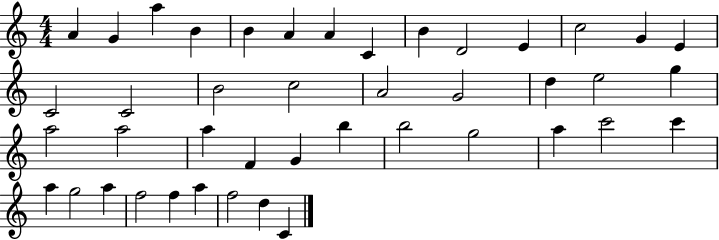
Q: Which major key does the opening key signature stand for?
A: C major